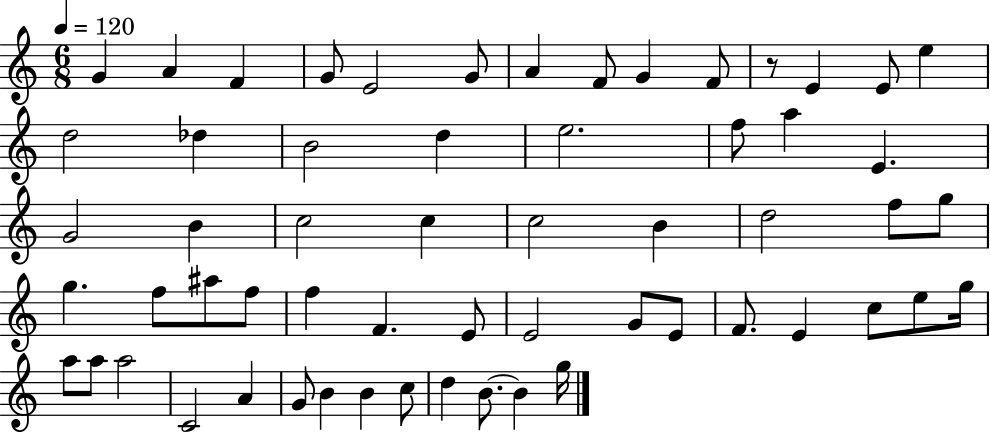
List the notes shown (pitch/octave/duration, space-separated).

G4/q A4/q F4/q G4/e E4/h G4/e A4/q F4/e G4/q F4/e R/e E4/q E4/e E5/q D5/h Db5/q B4/h D5/q E5/h. F5/e A5/q E4/q. G4/h B4/q C5/h C5/q C5/h B4/q D5/h F5/e G5/e G5/q. F5/e A#5/e F5/e F5/q F4/q. E4/e E4/h G4/e E4/e F4/e. E4/q C5/e E5/e G5/s A5/e A5/e A5/h C4/h A4/q G4/e B4/q B4/q C5/e D5/q B4/e. B4/q G5/s